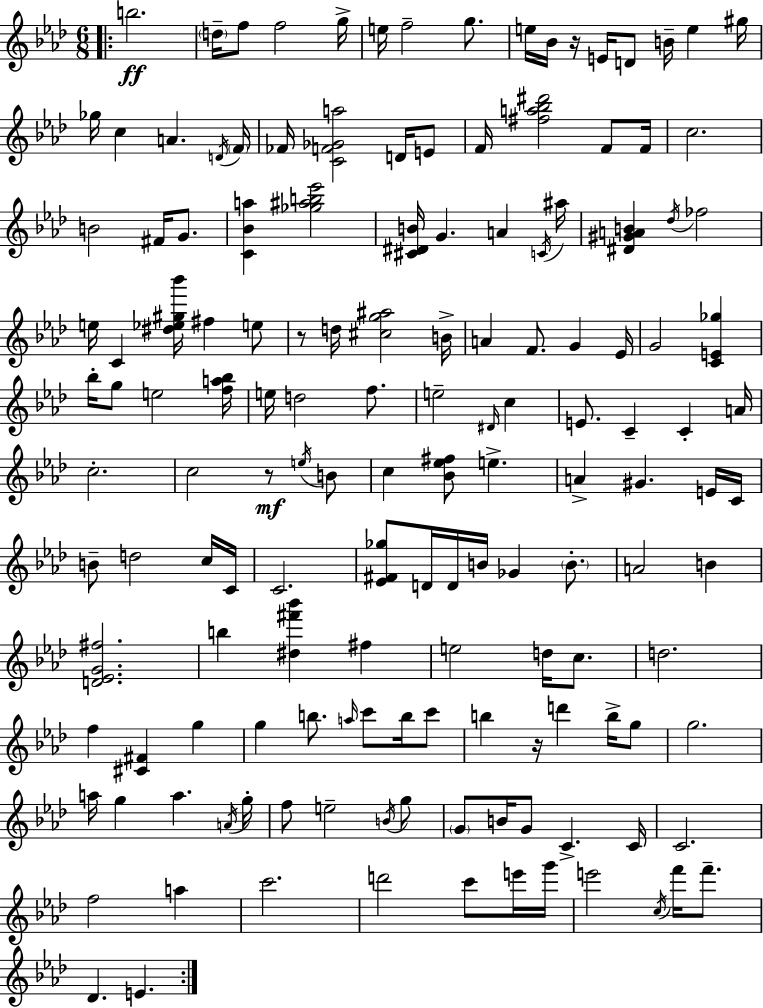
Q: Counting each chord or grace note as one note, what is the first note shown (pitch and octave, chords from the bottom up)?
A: B5